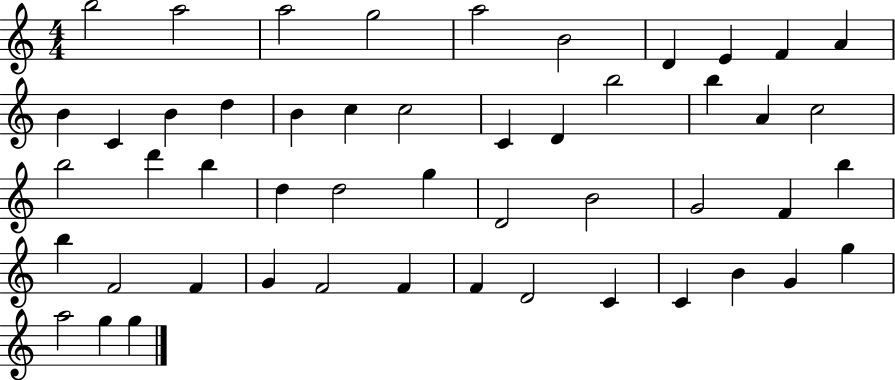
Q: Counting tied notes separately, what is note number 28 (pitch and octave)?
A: D5